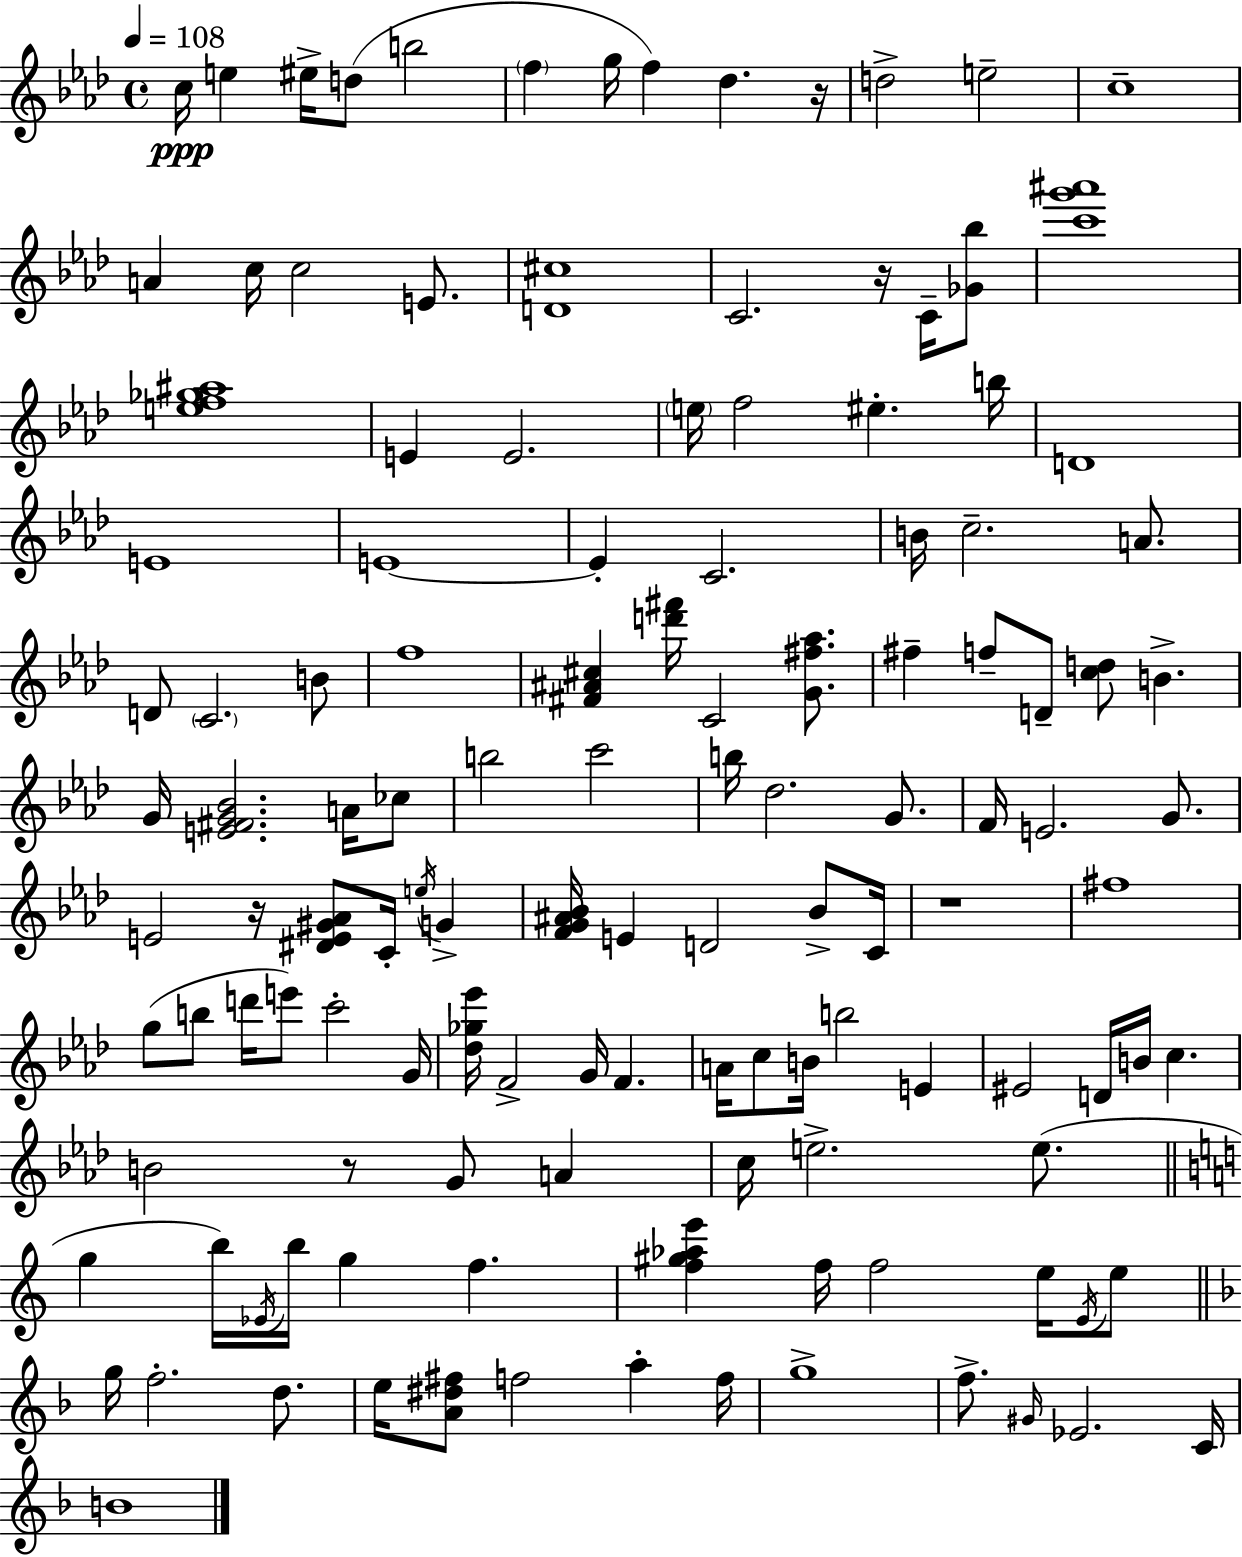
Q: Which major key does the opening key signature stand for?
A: Ab major